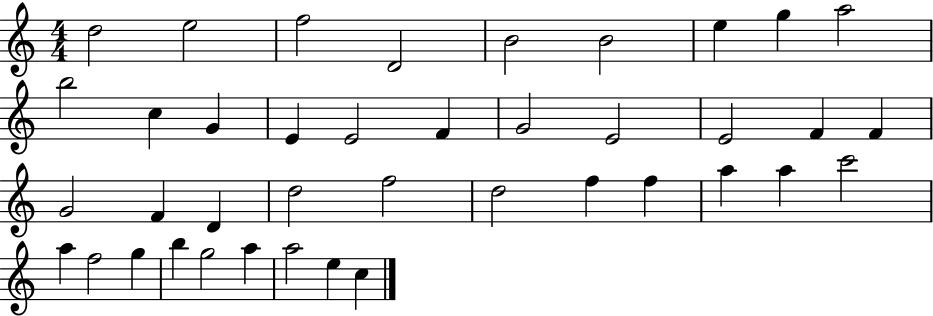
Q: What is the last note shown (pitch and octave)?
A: C5